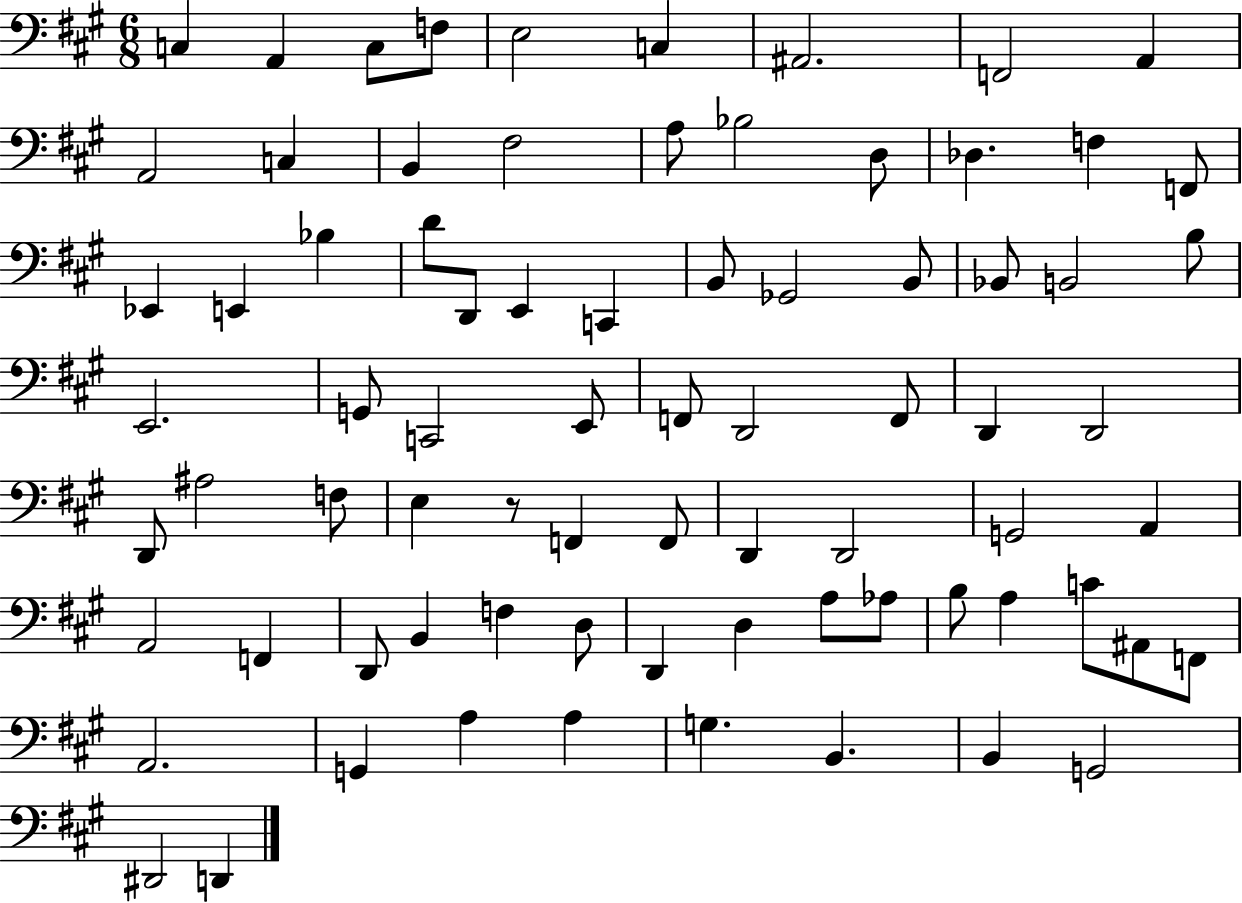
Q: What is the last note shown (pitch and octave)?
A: D2